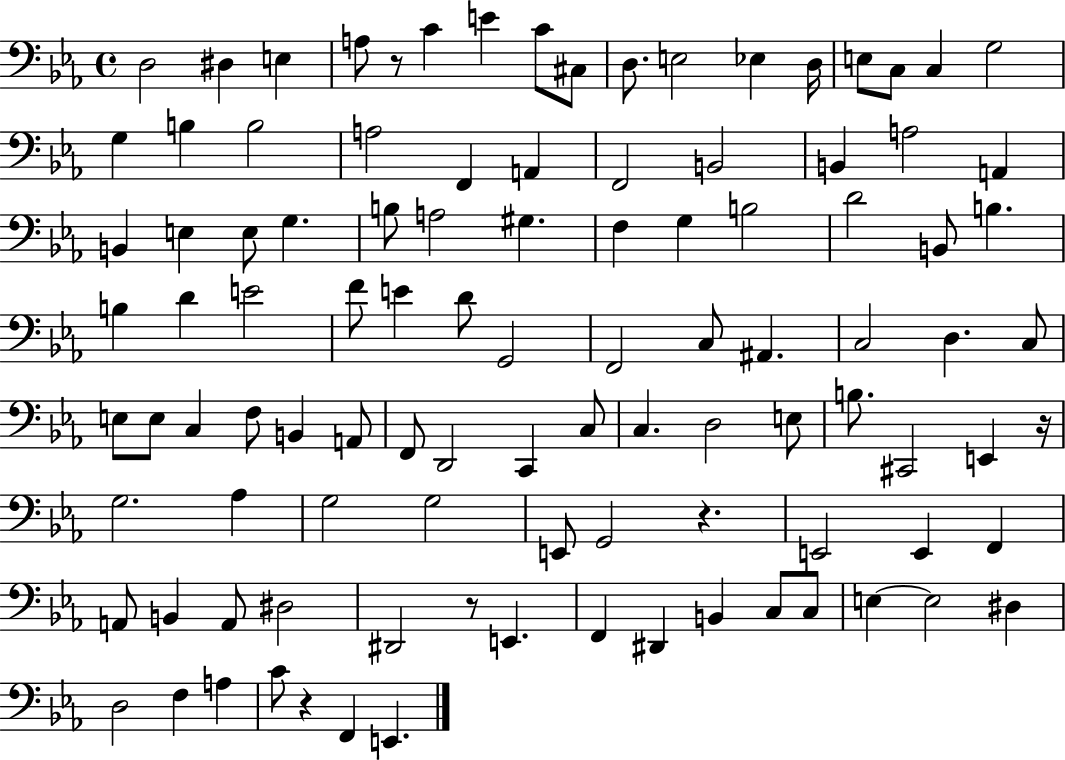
D3/h D#3/q E3/q A3/e R/e C4/q E4/q C4/e C#3/e D3/e. E3/h Eb3/q D3/s E3/e C3/e C3/q G3/h G3/q B3/q B3/h A3/h F2/q A2/q F2/h B2/h B2/q A3/h A2/q B2/q E3/q E3/e G3/q. B3/e A3/h G#3/q. F3/q G3/q B3/h D4/h B2/e B3/q. B3/q D4/q E4/h F4/e E4/q D4/e G2/h F2/h C3/e A#2/q. C3/h D3/q. C3/e E3/e E3/e C3/q F3/e B2/q A2/e F2/e D2/h C2/q C3/e C3/q. D3/h E3/e B3/e. C#2/h E2/q R/s G3/h. Ab3/q G3/h G3/h E2/e G2/h R/q. E2/h E2/q F2/q A2/e B2/q A2/e D#3/h D#2/h R/e E2/q. F2/q D#2/q B2/q C3/e C3/e E3/q E3/h D#3/q D3/h F3/q A3/q C4/e R/q F2/q E2/q.